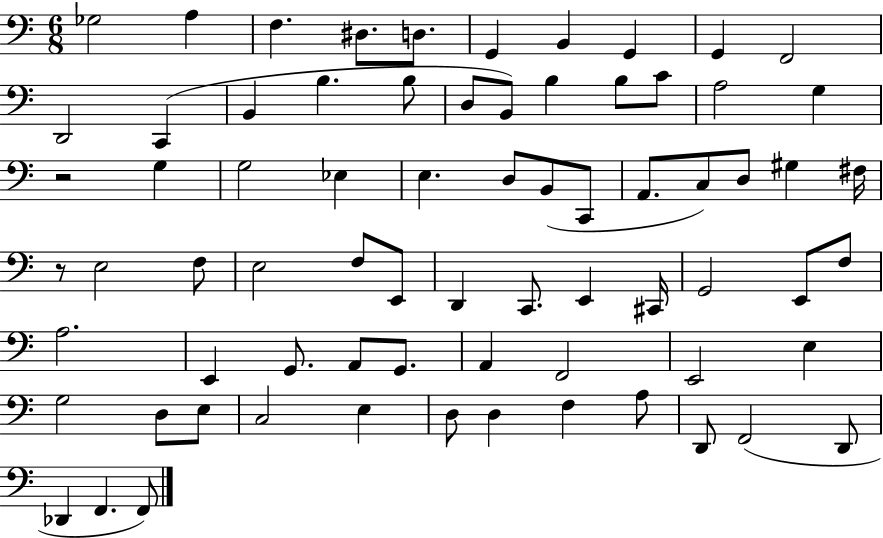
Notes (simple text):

Gb3/h A3/q F3/q. D#3/e. D3/e. G2/q B2/q G2/q G2/q F2/h D2/h C2/q B2/q B3/q. B3/e D3/e B2/e B3/q B3/e C4/e A3/h G3/q R/h G3/q G3/h Eb3/q E3/q. D3/e B2/e C2/e A2/e. C3/e D3/e G#3/q F#3/s R/e E3/h F3/e E3/h F3/e E2/e D2/q C2/e. E2/q C#2/s G2/h E2/e F3/e A3/h. E2/q G2/e. A2/e G2/e. A2/q F2/h E2/h E3/q G3/h D3/e E3/e C3/h E3/q D3/e D3/q F3/q A3/e D2/e F2/h D2/e Db2/q F2/q. F2/e